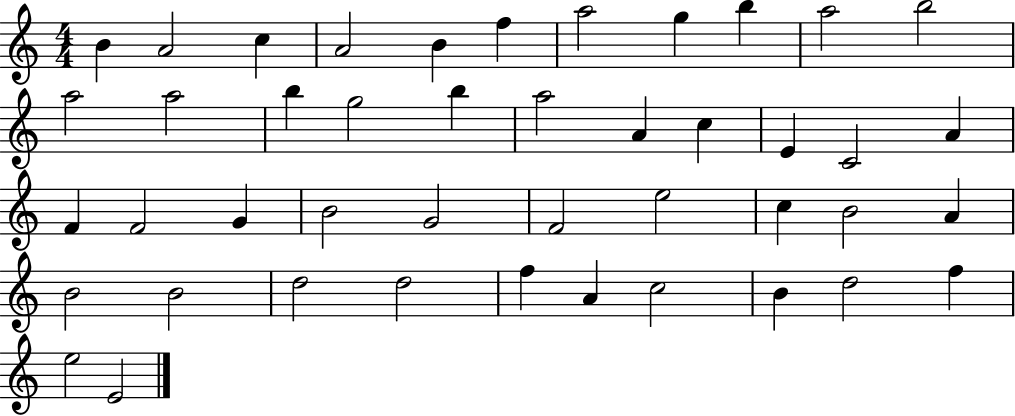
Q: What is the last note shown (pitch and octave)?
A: E4